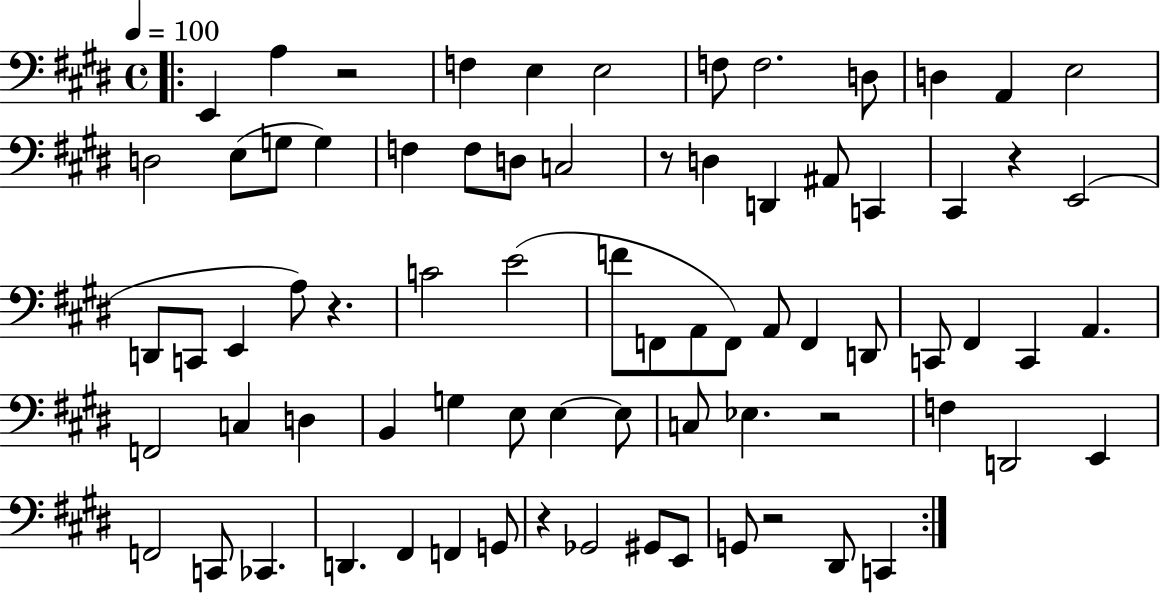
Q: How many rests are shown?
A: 7